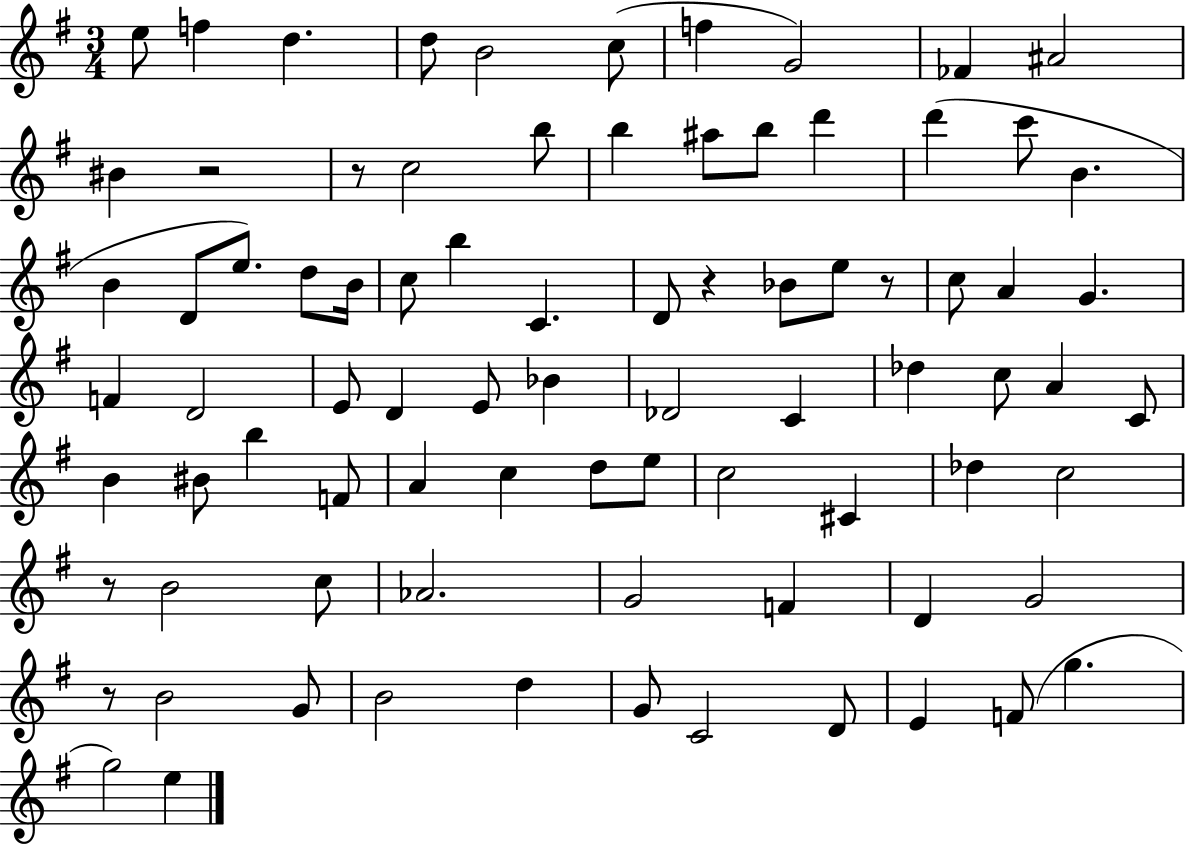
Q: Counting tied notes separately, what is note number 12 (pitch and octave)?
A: C5